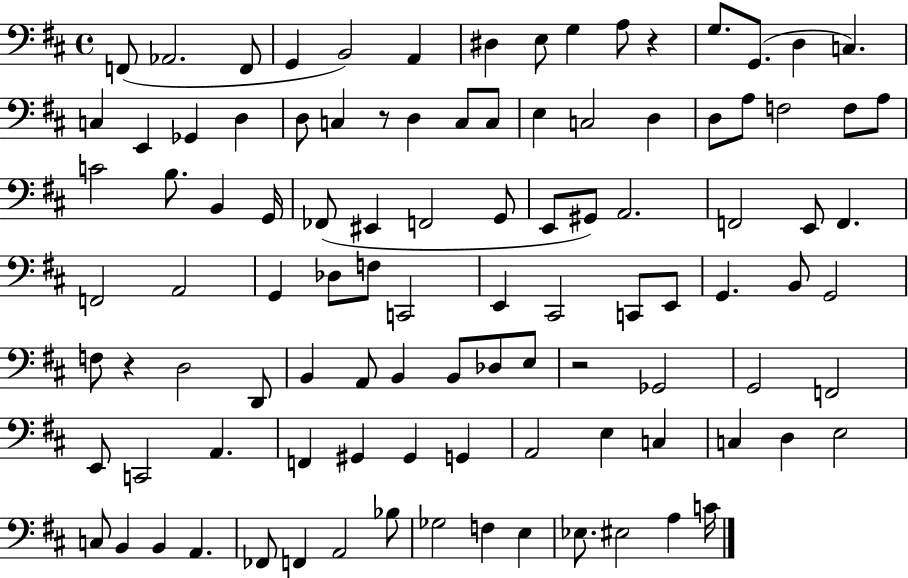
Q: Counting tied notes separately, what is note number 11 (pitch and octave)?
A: G3